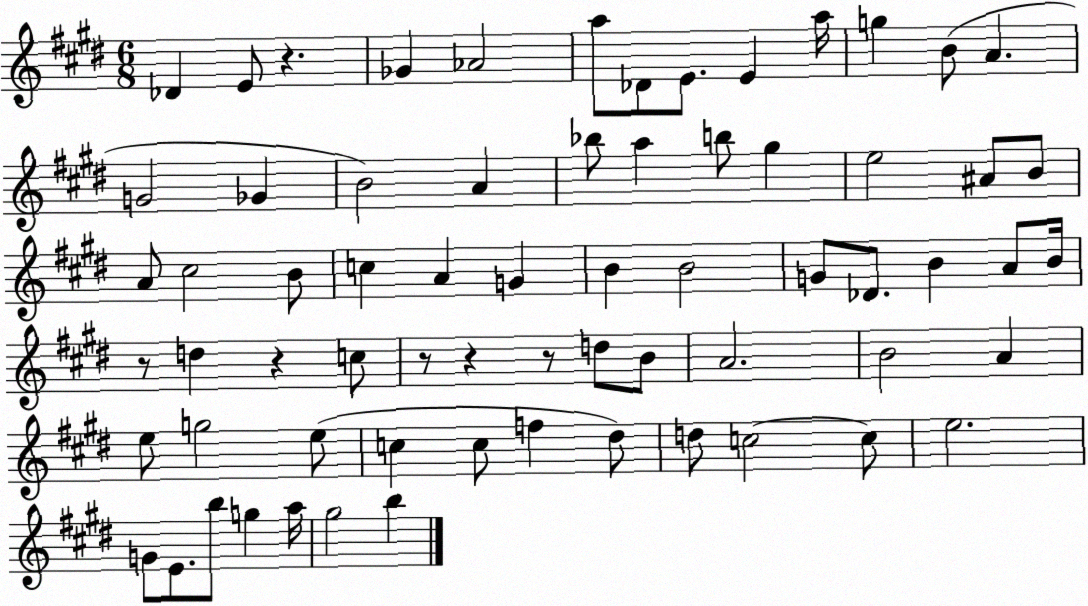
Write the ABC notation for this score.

X:1
T:
M:6/8
L:1/8
K:E
_D2 E z3 | _G2 _A4 | a _D E3/2 E2 a/2 | =g2 (B A3 |
=G4 _G2 | B4) A2 | _b a2 =b g2 | e4 ^A B |
A c4 B | =c2 A2 =G2 | B2 B4 | =G _D3/2 B2 A B/2 |
z =d2 z2 =c | z z2 z =d B | A6 | B4 A2 |
e =g4 (e | =c2 =c =f2 d) | =d =c4- =c | e6 |
=G E3/2 b =g2 a/2 | g4 b2 |]